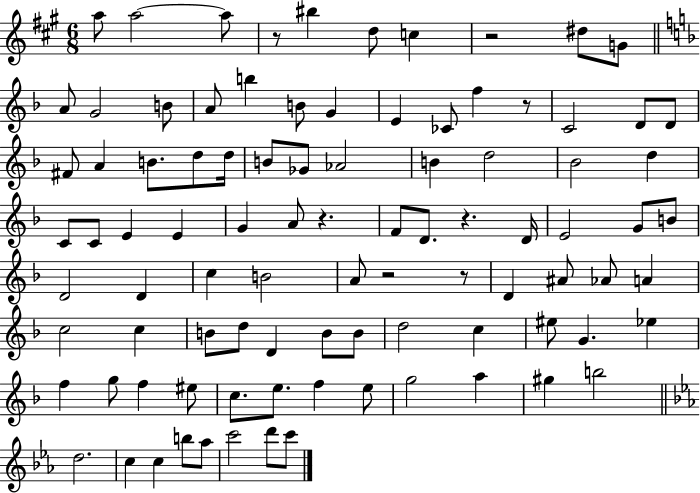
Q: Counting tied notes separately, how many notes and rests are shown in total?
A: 93